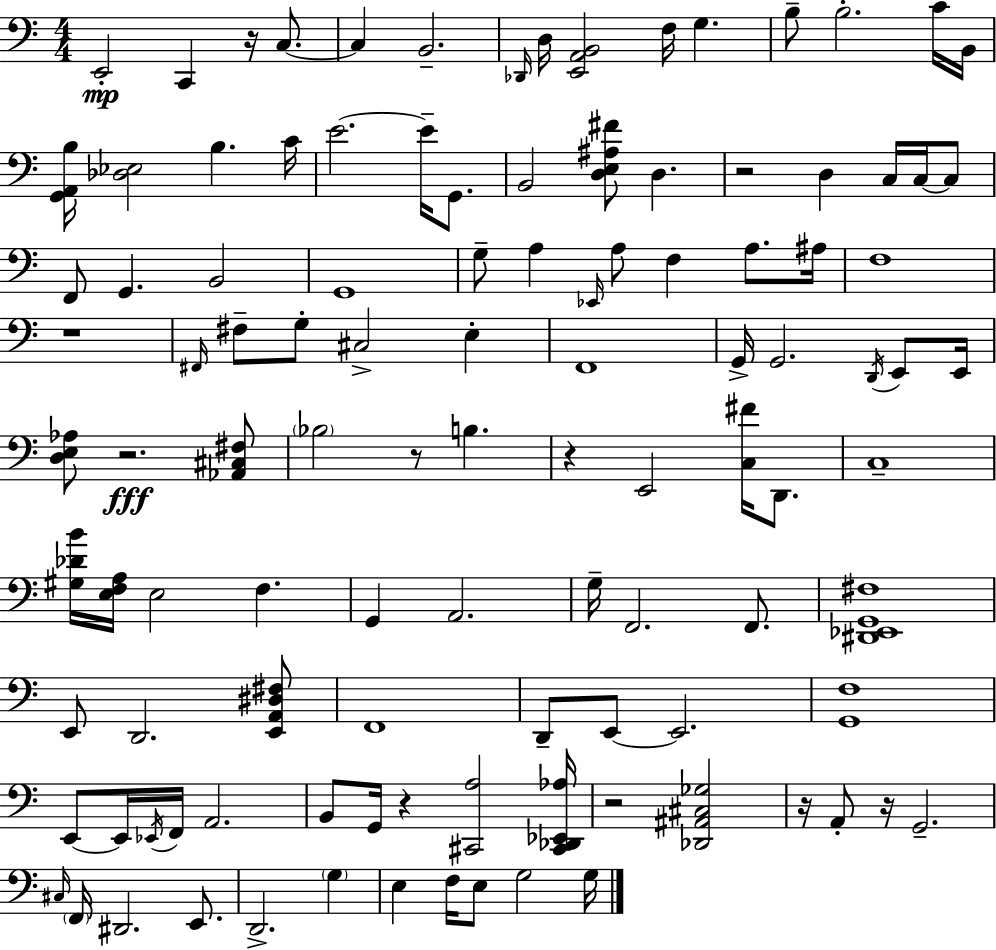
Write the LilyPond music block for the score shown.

{
  \clef bass
  \numericTimeSignature
  \time 4/4
  \key c \major
  e,2-.\mp c,4 r16 c8.~ | c4 b,2.-- | \grace { des,16 } d16 <e, a, b,>2 f16 g4. | b8-- b2.-. c'16 b,16 | \break <g, a, b>16 <des ees>2 b4. c'16 | e'2.~ e'16-- g,8. | b,2 <d e ais fis'>8 d4. | r2 d4 c16 c16~ c8 | \break f,8 g,4. b,2 | g,1 | g8-- a4 \grace { ees,16 } a8 f4 a8. ais16 | f1 | \break r1 | \grace { fis,16 } fis8-- g8-. cis2-> e4-. | f,1 | g,16-> g,2. \acciaccatura { d,16 } e,8 e,16 | \break <d e aes>8 r2.\fff <aes, cis fis>8 | \parenthesize bes2 r8 b4. | r4 e,2 <c fis'>16 d,8. | c1-- | \break <gis des' b'>16 <e f a>16 e2 f4. | g,4 a,2. | g16-- f,2. f,8. | <dis, ees, g, fis>1 | \break e,8 d,2. <e, a, dis fis>8 | f,1 | d,8-- e,8~ e,2. | <g, f>1 | \break e,8~ e,16 \acciaccatura { ees,16 } f,16 a,2. | b,8 g,16 r4 <cis, a>2 <cis, des, ees, aes>16 | r2 <des, ais, cis ges>2 | r16 a,8-. r16 g,2.-- | \break \grace { cis16 } \parenthesize f,16 dis,2. e,8. | d,2.-> \parenthesize g4 | e4 f16 e8 g2 g16 | \bar "|."
}